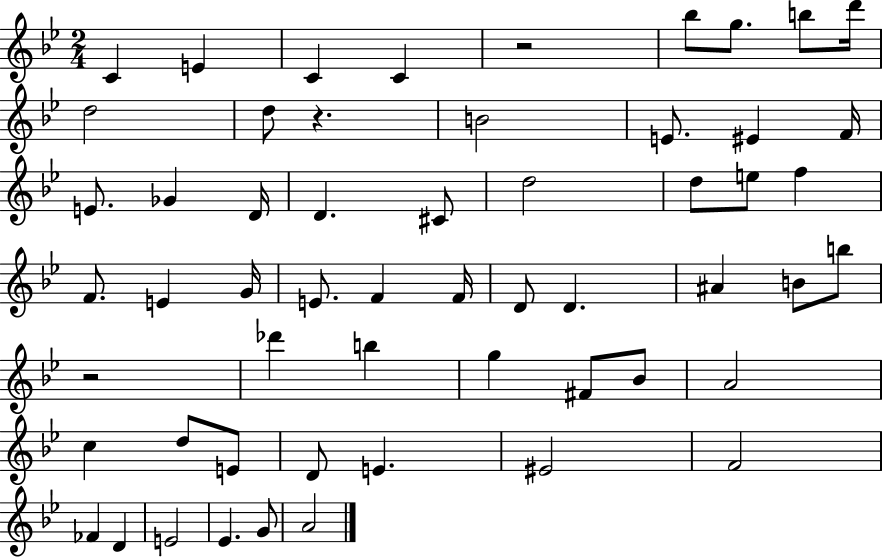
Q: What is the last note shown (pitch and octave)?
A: A4